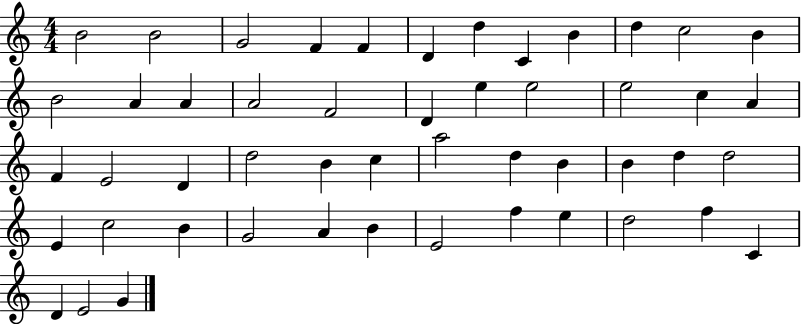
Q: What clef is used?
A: treble